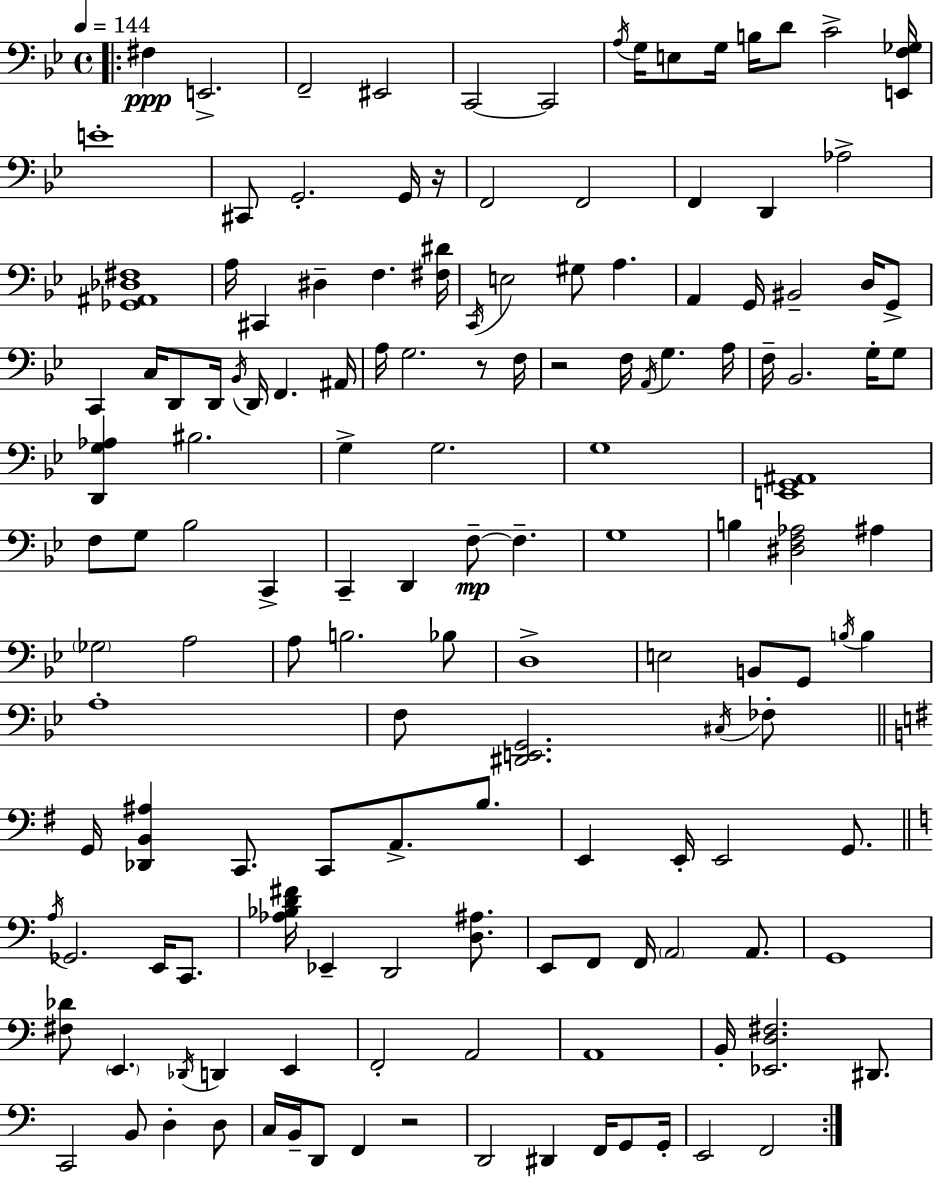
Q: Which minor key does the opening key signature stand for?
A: G minor